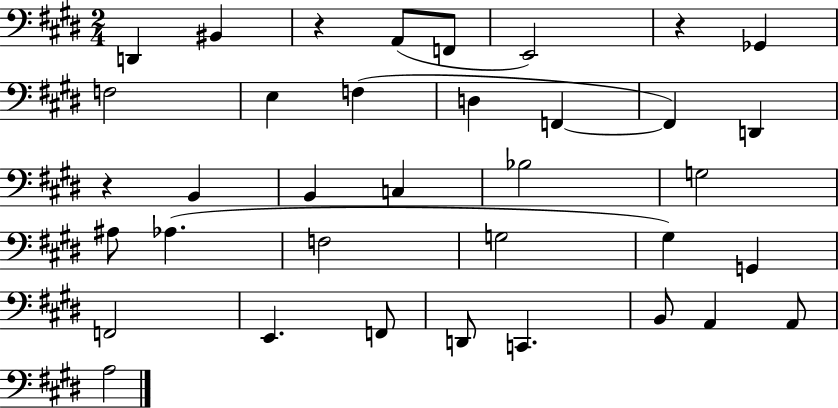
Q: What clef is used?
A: bass